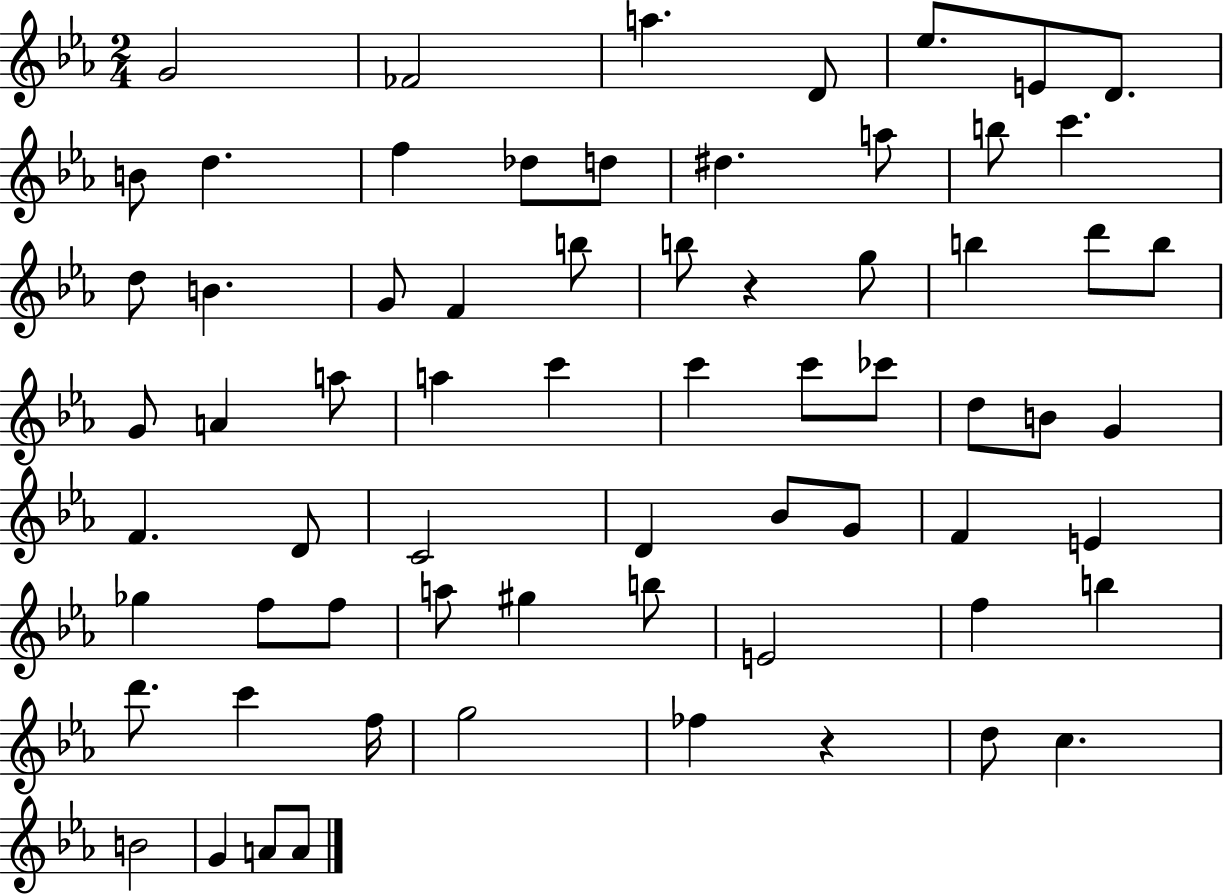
{
  \clef treble
  \numericTimeSignature
  \time 2/4
  \key ees \major
  g'2 | fes'2 | a''4. d'8 | ees''8. e'8 d'8. | \break b'8 d''4. | f''4 des''8 d''8 | dis''4. a''8 | b''8 c'''4. | \break d''8 b'4. | g'8 f'4 b''8 | b''8 r4 g''8 | b''4 d'''8 b''8 | \break g'8 a'4 a''8 | a''4 c'''4 | c'''4 c'''8 ces'''8 | d''8 b'8 g'4 | \break f'4. d'8 | c'2 | d'4 bes'8 g'8 | f'4 e'4 | \break ges''4 f''8 f''8 | a''8 gis''4 b''8 | e'2 | f''4 b''4 | \break d'''8. c'''4 f''16 | g''2 | fes''4 r4 | d''8 c''4. | \break b'2 | g'4 a'8 a'8 | \bar "|."
}